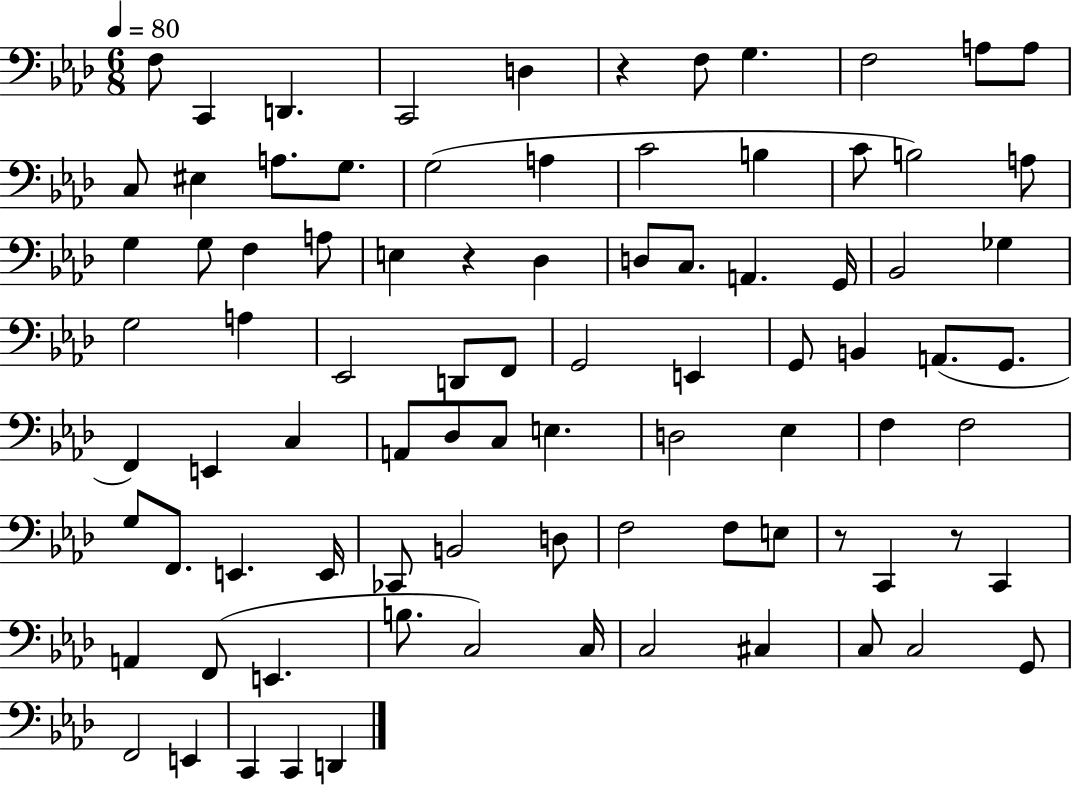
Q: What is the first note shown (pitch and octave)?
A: F3